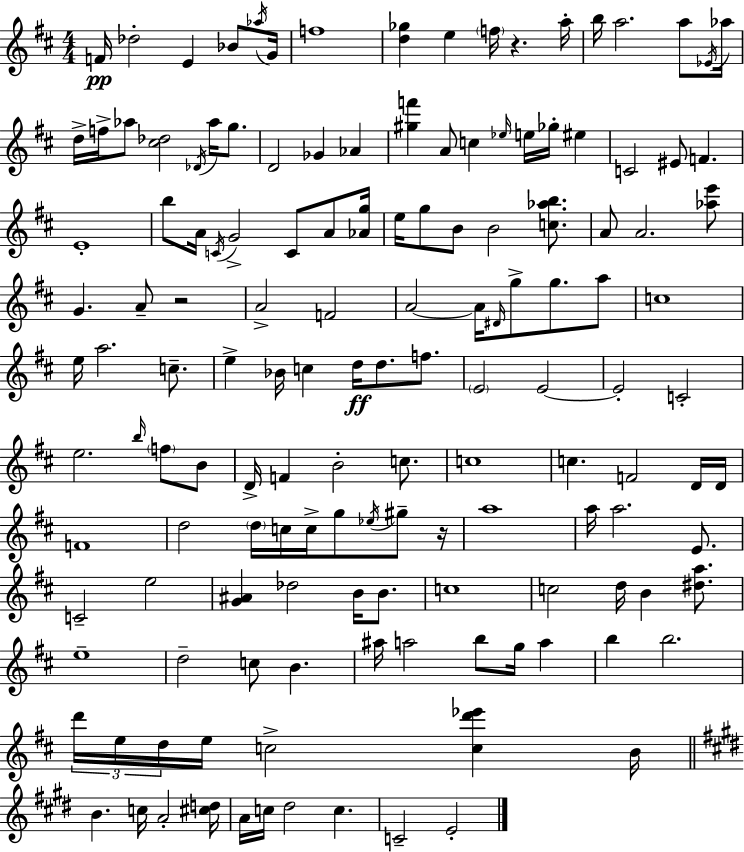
{
  \clef treble
  \numericTimeSignature
  \time 4/4
  \key d \major
  f'16\pp des''2-. e'4 bes'8 \acciaccatura { aes''16 } g'16 | f''1 | <d'' ges''>4 e''4 \parenthesize f''16 r4. a''16-. | b''16 a''2. a''8 \acciaccatura { ees'16 } aes''16 | \break d''16-> f''16-> aes''8 <cis'' des''>2 \acciaccatura { des'16 } aes''16 g''8. | d'2 ges'4 aes'4 | <gis'' f'''>4 a'8 c''4 \grace { ees''16 } e''16 ges''16-. eis''4 | c'2 eis'8 f'4. | \break e'1-. | b''8 a'16 \acciaccatura { c'16 } g'2-> c'8 a'8 <aes' g''>16 | e''16 g''8 b'8 b'2 <c'' aes'' b''>8. | a'8 a'2. <aes'' e'''>8 | \break g'4. a'8-- r2 | a'2-> f'2 | a'2~ a'16 \grace { dis'16 } g''8-> g''8. a''8 | c''1 | \break e''16 a''2. c''8.-- | e''4-> bes'16 c''4 d''16\ff d''8. f''8. | \parenthesize e'2 e'2~ | e'2-. c'2-. | \break e''2. \grace { b''16 } \parenthesize f''8 b'8 | d'16-> f'4 b'2-. c''8. | c''1 | c''4. f'2 d'16 d'16 | \break f'1 | d''2 \parenthesize d''16 c''16 c''16-> g''8 \acciaccatura { ees''16 } gis''8-- r16 | a''1 | a''16 a''2. e'8. | \break c'2-- e''2 | <g' ais'>4 des''2 b'16 b'8. | c''1 | c''2 d''16 b'4 <dis'' a''>8. | \break e''1-- | d''2-- c''8 b'4. | ais''16 a''2 b''8 g''16 a''4 | b''4 b''2. | \break \tuplet 3/2 { d'''16 e''16 d''16 } e''16 c''2-> <c'' d''' ees'''>4 b'16 | \bar "||" \break \key e \major b'4. c''16 a'2-. <cis'' d''>16 | a'16 c''16 dis''2 c''4. | c'2-- e'2-. | \bar "|."
}